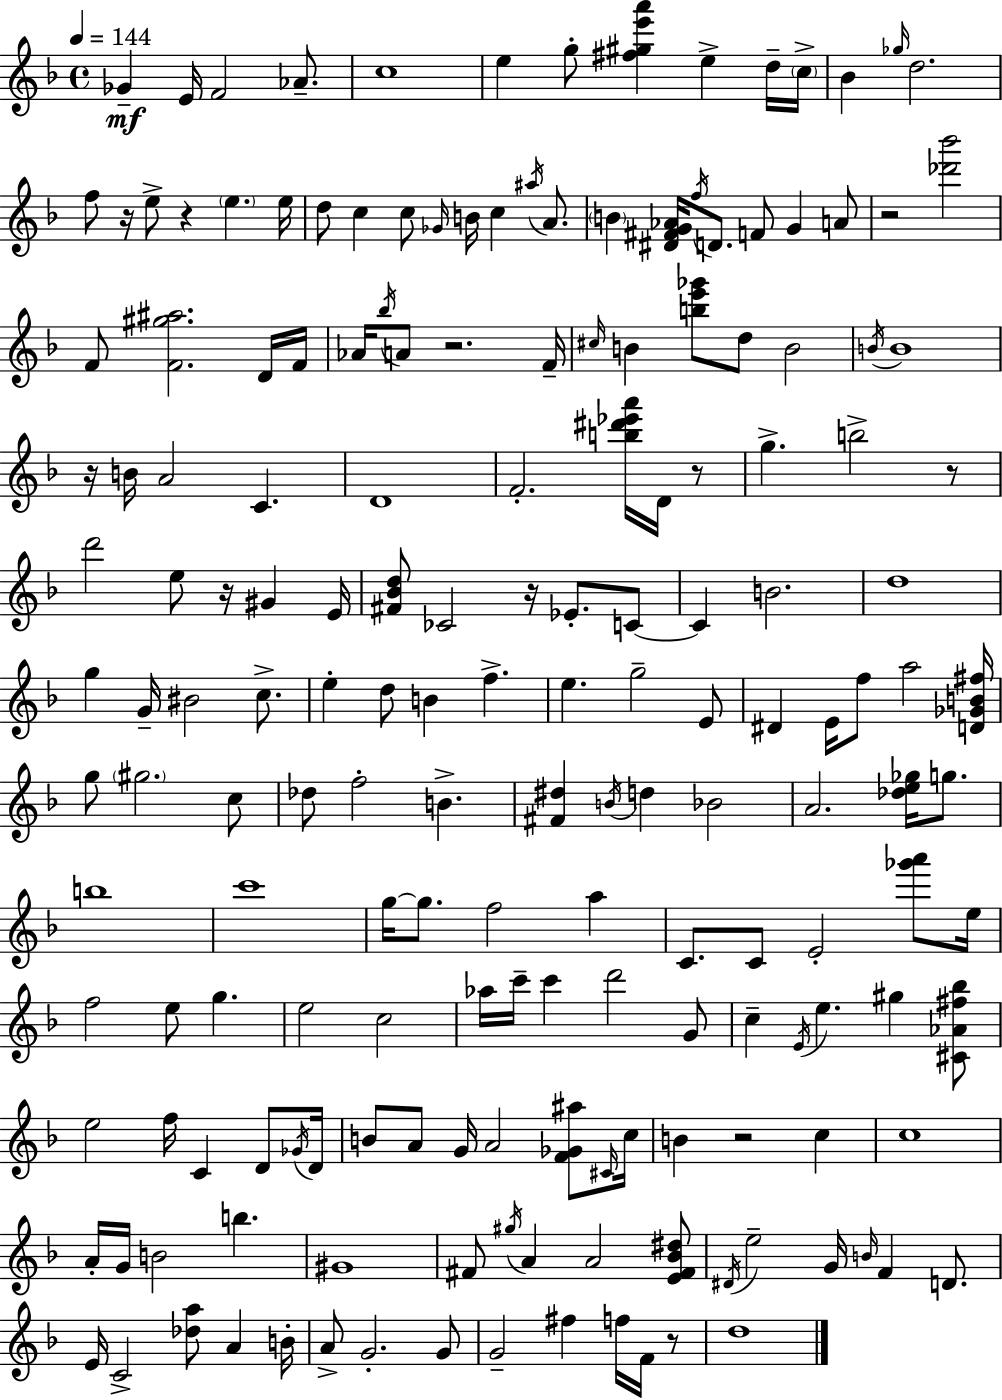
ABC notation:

X:1
T:
M:C
L:1/8
Q:1/4=144
K:F
!mf!!tenuto!_G2 E/2 F4 !tenuto!_A3/2 | c8 | e2 .g [^f^ge'a']2 !accent!e2 !tenuto!d/2 !accent!c/2 | B2 {_g/2} d6 |
f z/2 !accent!e z2 e3 e/2 | d c2 c {_G/2} =B/2 c2 {/^a/2} =A3/2 | =B2 [^D^FG_A]/2 {/=f/2} =D3/2 =F G2 =A | z4 [_d'b']4 |
F [F^g^a]6 D/2 F/2 | _A/2 {/b/2} =A z6 !tenuto!F/2 | {^c/2} =B2 [=be'_g'] d =B4 | {/=B/2} =B8 |
z/2 =B/2 A4 C3 | D8 | .F6 [=b^d'_e'a']/2 =D/2 z | !accent!g3 !accent!=b4 z |
d'4 e z/2 ^G2 E/2 | [^FBd] _C4 z/2 ._E3/2 =C- | C2 =B6 | d8 |
g2 !tenuto!G/2 ^B4 !accent!c3/2 | .e2 d =B2 !accent!f3 | e3 !tenuto!g4 E | ^D2 E/2 f a4 [=D_G=B^f]/2 |
g ^g6 c | _d .f4 !accent!=B3 | [^F^d]2 {/=B/2} =d2 _B4 | A6 [_de_g]/2 =g3/2 |
=b8 | c'8 | g/2- g3/2 f4 a2 | C3/2 C .E4 [_g'a'] e/2 |
f4 e g3 | e4 c4 | _a/2 !tenuto!c'/2 c'2 d'4 G | !tenuto!c2 {/E/2} e3 ^g2 [^C_A^fb] |
e4 f/2 C2 D {/_G/2} D/2 | =B A G/2 A4 [F_G^a] {^C/2} =c/2 | =B2 z4 c2 | c8 |
.A/2 G/2 =B4 =b3 | ^G8 | ^F {/^g/2} A2 A4 [E^FB^d] | {/^D/2} !tenuto!e4 G/2 {=B/2} F2 =D3/2 |
E/2 !accent!C4 [_da] A2 .=B/2 | !accent!A .G6 G | !tenuto!G4 ^f2 =f/2 =F/2 z | d8 |]